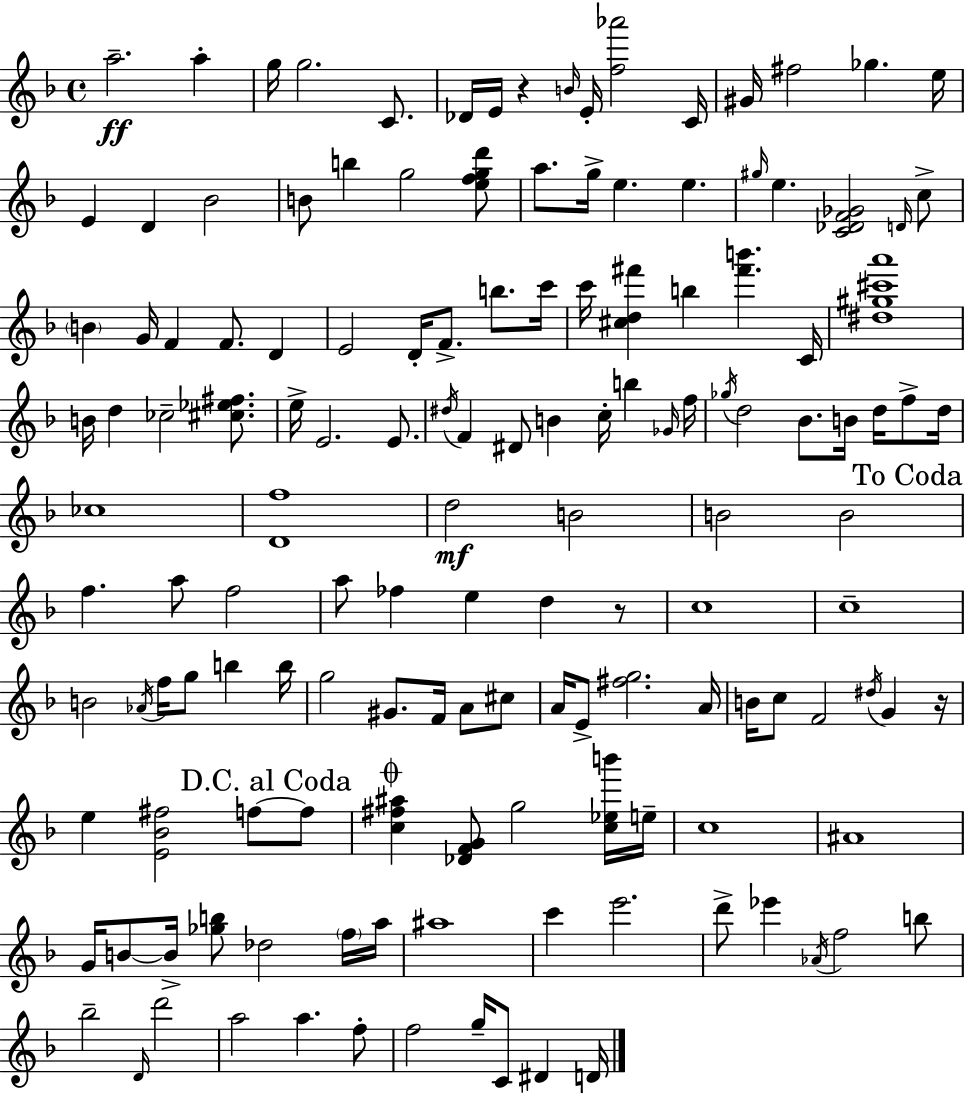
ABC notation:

X:1
T:
M:C
L:1/8
K:F
!ff!!tenuto!a6 .a2 | g/2 g6 C3/2 | _D/2 E/2 z2 {=B/2} .E/2 [f_a']4 C/2 | ^G/2 ^f4 _g3 e/2 |
E2 D2 B4 | =B =b2 g4 [efgd'] | a3/2 !accent!g/2 e3 e3 | {^g/2} e3 [C_DF_G]4 {=D/2} !accent!c |
=B2 G/2 F2 F3/2 D2 | E4 .D/2 !accent!F3/2 =b3/2 c'/2 | c'/2 [^cd^f']2 =b2 [^f'=b']3 =C/2 | [^d^g^c'a']8 |
=B/2 d2 !tenuto!_c4 [^c_e^f]3/2 | !accent!e/2 E6 E3/2 | {/^d/2} F2 ^D =B2 .c/2 =b2 {_G/2} f/2 | {/_g/2} d4 B3/2 =B/2 d/2 !accent!f d/2 |
_c8 | [Df]8 | !mf!d4 =B4 | =B4 =B4 "^To Coda"|
f3 a f4 | a _f2 e2 d2 z | c8 | !tenuto!c8 |
=B4 {/_A/2} f/2 g =b2 =b/2 | g4 ^G3/2 F/2 A ^c | A/2 !accent!E [^fg]6 A/2 | =B/2 c F4 {/^d/2} G2 z/2 |
e2 [EB^f]4 =f- =f "^D.C. al Coda"| !coda![c^f^a]2 [_D=FG] g4 [c_e=b']/2 !tenuto!=e/2 | c8 | ^A8 |
G/2 =B- !accent!=B/2 [_g=b] _d4 f/2 a/2 | ^a8 | c'2 e'6 | !accent!d' _e'2 {/_A/2} f4 =b |
!tenuto!b4 {D/2} d'4 | a4 a3 .f | f4 !tenuto!g/2 C ^D2 =D/2 |]